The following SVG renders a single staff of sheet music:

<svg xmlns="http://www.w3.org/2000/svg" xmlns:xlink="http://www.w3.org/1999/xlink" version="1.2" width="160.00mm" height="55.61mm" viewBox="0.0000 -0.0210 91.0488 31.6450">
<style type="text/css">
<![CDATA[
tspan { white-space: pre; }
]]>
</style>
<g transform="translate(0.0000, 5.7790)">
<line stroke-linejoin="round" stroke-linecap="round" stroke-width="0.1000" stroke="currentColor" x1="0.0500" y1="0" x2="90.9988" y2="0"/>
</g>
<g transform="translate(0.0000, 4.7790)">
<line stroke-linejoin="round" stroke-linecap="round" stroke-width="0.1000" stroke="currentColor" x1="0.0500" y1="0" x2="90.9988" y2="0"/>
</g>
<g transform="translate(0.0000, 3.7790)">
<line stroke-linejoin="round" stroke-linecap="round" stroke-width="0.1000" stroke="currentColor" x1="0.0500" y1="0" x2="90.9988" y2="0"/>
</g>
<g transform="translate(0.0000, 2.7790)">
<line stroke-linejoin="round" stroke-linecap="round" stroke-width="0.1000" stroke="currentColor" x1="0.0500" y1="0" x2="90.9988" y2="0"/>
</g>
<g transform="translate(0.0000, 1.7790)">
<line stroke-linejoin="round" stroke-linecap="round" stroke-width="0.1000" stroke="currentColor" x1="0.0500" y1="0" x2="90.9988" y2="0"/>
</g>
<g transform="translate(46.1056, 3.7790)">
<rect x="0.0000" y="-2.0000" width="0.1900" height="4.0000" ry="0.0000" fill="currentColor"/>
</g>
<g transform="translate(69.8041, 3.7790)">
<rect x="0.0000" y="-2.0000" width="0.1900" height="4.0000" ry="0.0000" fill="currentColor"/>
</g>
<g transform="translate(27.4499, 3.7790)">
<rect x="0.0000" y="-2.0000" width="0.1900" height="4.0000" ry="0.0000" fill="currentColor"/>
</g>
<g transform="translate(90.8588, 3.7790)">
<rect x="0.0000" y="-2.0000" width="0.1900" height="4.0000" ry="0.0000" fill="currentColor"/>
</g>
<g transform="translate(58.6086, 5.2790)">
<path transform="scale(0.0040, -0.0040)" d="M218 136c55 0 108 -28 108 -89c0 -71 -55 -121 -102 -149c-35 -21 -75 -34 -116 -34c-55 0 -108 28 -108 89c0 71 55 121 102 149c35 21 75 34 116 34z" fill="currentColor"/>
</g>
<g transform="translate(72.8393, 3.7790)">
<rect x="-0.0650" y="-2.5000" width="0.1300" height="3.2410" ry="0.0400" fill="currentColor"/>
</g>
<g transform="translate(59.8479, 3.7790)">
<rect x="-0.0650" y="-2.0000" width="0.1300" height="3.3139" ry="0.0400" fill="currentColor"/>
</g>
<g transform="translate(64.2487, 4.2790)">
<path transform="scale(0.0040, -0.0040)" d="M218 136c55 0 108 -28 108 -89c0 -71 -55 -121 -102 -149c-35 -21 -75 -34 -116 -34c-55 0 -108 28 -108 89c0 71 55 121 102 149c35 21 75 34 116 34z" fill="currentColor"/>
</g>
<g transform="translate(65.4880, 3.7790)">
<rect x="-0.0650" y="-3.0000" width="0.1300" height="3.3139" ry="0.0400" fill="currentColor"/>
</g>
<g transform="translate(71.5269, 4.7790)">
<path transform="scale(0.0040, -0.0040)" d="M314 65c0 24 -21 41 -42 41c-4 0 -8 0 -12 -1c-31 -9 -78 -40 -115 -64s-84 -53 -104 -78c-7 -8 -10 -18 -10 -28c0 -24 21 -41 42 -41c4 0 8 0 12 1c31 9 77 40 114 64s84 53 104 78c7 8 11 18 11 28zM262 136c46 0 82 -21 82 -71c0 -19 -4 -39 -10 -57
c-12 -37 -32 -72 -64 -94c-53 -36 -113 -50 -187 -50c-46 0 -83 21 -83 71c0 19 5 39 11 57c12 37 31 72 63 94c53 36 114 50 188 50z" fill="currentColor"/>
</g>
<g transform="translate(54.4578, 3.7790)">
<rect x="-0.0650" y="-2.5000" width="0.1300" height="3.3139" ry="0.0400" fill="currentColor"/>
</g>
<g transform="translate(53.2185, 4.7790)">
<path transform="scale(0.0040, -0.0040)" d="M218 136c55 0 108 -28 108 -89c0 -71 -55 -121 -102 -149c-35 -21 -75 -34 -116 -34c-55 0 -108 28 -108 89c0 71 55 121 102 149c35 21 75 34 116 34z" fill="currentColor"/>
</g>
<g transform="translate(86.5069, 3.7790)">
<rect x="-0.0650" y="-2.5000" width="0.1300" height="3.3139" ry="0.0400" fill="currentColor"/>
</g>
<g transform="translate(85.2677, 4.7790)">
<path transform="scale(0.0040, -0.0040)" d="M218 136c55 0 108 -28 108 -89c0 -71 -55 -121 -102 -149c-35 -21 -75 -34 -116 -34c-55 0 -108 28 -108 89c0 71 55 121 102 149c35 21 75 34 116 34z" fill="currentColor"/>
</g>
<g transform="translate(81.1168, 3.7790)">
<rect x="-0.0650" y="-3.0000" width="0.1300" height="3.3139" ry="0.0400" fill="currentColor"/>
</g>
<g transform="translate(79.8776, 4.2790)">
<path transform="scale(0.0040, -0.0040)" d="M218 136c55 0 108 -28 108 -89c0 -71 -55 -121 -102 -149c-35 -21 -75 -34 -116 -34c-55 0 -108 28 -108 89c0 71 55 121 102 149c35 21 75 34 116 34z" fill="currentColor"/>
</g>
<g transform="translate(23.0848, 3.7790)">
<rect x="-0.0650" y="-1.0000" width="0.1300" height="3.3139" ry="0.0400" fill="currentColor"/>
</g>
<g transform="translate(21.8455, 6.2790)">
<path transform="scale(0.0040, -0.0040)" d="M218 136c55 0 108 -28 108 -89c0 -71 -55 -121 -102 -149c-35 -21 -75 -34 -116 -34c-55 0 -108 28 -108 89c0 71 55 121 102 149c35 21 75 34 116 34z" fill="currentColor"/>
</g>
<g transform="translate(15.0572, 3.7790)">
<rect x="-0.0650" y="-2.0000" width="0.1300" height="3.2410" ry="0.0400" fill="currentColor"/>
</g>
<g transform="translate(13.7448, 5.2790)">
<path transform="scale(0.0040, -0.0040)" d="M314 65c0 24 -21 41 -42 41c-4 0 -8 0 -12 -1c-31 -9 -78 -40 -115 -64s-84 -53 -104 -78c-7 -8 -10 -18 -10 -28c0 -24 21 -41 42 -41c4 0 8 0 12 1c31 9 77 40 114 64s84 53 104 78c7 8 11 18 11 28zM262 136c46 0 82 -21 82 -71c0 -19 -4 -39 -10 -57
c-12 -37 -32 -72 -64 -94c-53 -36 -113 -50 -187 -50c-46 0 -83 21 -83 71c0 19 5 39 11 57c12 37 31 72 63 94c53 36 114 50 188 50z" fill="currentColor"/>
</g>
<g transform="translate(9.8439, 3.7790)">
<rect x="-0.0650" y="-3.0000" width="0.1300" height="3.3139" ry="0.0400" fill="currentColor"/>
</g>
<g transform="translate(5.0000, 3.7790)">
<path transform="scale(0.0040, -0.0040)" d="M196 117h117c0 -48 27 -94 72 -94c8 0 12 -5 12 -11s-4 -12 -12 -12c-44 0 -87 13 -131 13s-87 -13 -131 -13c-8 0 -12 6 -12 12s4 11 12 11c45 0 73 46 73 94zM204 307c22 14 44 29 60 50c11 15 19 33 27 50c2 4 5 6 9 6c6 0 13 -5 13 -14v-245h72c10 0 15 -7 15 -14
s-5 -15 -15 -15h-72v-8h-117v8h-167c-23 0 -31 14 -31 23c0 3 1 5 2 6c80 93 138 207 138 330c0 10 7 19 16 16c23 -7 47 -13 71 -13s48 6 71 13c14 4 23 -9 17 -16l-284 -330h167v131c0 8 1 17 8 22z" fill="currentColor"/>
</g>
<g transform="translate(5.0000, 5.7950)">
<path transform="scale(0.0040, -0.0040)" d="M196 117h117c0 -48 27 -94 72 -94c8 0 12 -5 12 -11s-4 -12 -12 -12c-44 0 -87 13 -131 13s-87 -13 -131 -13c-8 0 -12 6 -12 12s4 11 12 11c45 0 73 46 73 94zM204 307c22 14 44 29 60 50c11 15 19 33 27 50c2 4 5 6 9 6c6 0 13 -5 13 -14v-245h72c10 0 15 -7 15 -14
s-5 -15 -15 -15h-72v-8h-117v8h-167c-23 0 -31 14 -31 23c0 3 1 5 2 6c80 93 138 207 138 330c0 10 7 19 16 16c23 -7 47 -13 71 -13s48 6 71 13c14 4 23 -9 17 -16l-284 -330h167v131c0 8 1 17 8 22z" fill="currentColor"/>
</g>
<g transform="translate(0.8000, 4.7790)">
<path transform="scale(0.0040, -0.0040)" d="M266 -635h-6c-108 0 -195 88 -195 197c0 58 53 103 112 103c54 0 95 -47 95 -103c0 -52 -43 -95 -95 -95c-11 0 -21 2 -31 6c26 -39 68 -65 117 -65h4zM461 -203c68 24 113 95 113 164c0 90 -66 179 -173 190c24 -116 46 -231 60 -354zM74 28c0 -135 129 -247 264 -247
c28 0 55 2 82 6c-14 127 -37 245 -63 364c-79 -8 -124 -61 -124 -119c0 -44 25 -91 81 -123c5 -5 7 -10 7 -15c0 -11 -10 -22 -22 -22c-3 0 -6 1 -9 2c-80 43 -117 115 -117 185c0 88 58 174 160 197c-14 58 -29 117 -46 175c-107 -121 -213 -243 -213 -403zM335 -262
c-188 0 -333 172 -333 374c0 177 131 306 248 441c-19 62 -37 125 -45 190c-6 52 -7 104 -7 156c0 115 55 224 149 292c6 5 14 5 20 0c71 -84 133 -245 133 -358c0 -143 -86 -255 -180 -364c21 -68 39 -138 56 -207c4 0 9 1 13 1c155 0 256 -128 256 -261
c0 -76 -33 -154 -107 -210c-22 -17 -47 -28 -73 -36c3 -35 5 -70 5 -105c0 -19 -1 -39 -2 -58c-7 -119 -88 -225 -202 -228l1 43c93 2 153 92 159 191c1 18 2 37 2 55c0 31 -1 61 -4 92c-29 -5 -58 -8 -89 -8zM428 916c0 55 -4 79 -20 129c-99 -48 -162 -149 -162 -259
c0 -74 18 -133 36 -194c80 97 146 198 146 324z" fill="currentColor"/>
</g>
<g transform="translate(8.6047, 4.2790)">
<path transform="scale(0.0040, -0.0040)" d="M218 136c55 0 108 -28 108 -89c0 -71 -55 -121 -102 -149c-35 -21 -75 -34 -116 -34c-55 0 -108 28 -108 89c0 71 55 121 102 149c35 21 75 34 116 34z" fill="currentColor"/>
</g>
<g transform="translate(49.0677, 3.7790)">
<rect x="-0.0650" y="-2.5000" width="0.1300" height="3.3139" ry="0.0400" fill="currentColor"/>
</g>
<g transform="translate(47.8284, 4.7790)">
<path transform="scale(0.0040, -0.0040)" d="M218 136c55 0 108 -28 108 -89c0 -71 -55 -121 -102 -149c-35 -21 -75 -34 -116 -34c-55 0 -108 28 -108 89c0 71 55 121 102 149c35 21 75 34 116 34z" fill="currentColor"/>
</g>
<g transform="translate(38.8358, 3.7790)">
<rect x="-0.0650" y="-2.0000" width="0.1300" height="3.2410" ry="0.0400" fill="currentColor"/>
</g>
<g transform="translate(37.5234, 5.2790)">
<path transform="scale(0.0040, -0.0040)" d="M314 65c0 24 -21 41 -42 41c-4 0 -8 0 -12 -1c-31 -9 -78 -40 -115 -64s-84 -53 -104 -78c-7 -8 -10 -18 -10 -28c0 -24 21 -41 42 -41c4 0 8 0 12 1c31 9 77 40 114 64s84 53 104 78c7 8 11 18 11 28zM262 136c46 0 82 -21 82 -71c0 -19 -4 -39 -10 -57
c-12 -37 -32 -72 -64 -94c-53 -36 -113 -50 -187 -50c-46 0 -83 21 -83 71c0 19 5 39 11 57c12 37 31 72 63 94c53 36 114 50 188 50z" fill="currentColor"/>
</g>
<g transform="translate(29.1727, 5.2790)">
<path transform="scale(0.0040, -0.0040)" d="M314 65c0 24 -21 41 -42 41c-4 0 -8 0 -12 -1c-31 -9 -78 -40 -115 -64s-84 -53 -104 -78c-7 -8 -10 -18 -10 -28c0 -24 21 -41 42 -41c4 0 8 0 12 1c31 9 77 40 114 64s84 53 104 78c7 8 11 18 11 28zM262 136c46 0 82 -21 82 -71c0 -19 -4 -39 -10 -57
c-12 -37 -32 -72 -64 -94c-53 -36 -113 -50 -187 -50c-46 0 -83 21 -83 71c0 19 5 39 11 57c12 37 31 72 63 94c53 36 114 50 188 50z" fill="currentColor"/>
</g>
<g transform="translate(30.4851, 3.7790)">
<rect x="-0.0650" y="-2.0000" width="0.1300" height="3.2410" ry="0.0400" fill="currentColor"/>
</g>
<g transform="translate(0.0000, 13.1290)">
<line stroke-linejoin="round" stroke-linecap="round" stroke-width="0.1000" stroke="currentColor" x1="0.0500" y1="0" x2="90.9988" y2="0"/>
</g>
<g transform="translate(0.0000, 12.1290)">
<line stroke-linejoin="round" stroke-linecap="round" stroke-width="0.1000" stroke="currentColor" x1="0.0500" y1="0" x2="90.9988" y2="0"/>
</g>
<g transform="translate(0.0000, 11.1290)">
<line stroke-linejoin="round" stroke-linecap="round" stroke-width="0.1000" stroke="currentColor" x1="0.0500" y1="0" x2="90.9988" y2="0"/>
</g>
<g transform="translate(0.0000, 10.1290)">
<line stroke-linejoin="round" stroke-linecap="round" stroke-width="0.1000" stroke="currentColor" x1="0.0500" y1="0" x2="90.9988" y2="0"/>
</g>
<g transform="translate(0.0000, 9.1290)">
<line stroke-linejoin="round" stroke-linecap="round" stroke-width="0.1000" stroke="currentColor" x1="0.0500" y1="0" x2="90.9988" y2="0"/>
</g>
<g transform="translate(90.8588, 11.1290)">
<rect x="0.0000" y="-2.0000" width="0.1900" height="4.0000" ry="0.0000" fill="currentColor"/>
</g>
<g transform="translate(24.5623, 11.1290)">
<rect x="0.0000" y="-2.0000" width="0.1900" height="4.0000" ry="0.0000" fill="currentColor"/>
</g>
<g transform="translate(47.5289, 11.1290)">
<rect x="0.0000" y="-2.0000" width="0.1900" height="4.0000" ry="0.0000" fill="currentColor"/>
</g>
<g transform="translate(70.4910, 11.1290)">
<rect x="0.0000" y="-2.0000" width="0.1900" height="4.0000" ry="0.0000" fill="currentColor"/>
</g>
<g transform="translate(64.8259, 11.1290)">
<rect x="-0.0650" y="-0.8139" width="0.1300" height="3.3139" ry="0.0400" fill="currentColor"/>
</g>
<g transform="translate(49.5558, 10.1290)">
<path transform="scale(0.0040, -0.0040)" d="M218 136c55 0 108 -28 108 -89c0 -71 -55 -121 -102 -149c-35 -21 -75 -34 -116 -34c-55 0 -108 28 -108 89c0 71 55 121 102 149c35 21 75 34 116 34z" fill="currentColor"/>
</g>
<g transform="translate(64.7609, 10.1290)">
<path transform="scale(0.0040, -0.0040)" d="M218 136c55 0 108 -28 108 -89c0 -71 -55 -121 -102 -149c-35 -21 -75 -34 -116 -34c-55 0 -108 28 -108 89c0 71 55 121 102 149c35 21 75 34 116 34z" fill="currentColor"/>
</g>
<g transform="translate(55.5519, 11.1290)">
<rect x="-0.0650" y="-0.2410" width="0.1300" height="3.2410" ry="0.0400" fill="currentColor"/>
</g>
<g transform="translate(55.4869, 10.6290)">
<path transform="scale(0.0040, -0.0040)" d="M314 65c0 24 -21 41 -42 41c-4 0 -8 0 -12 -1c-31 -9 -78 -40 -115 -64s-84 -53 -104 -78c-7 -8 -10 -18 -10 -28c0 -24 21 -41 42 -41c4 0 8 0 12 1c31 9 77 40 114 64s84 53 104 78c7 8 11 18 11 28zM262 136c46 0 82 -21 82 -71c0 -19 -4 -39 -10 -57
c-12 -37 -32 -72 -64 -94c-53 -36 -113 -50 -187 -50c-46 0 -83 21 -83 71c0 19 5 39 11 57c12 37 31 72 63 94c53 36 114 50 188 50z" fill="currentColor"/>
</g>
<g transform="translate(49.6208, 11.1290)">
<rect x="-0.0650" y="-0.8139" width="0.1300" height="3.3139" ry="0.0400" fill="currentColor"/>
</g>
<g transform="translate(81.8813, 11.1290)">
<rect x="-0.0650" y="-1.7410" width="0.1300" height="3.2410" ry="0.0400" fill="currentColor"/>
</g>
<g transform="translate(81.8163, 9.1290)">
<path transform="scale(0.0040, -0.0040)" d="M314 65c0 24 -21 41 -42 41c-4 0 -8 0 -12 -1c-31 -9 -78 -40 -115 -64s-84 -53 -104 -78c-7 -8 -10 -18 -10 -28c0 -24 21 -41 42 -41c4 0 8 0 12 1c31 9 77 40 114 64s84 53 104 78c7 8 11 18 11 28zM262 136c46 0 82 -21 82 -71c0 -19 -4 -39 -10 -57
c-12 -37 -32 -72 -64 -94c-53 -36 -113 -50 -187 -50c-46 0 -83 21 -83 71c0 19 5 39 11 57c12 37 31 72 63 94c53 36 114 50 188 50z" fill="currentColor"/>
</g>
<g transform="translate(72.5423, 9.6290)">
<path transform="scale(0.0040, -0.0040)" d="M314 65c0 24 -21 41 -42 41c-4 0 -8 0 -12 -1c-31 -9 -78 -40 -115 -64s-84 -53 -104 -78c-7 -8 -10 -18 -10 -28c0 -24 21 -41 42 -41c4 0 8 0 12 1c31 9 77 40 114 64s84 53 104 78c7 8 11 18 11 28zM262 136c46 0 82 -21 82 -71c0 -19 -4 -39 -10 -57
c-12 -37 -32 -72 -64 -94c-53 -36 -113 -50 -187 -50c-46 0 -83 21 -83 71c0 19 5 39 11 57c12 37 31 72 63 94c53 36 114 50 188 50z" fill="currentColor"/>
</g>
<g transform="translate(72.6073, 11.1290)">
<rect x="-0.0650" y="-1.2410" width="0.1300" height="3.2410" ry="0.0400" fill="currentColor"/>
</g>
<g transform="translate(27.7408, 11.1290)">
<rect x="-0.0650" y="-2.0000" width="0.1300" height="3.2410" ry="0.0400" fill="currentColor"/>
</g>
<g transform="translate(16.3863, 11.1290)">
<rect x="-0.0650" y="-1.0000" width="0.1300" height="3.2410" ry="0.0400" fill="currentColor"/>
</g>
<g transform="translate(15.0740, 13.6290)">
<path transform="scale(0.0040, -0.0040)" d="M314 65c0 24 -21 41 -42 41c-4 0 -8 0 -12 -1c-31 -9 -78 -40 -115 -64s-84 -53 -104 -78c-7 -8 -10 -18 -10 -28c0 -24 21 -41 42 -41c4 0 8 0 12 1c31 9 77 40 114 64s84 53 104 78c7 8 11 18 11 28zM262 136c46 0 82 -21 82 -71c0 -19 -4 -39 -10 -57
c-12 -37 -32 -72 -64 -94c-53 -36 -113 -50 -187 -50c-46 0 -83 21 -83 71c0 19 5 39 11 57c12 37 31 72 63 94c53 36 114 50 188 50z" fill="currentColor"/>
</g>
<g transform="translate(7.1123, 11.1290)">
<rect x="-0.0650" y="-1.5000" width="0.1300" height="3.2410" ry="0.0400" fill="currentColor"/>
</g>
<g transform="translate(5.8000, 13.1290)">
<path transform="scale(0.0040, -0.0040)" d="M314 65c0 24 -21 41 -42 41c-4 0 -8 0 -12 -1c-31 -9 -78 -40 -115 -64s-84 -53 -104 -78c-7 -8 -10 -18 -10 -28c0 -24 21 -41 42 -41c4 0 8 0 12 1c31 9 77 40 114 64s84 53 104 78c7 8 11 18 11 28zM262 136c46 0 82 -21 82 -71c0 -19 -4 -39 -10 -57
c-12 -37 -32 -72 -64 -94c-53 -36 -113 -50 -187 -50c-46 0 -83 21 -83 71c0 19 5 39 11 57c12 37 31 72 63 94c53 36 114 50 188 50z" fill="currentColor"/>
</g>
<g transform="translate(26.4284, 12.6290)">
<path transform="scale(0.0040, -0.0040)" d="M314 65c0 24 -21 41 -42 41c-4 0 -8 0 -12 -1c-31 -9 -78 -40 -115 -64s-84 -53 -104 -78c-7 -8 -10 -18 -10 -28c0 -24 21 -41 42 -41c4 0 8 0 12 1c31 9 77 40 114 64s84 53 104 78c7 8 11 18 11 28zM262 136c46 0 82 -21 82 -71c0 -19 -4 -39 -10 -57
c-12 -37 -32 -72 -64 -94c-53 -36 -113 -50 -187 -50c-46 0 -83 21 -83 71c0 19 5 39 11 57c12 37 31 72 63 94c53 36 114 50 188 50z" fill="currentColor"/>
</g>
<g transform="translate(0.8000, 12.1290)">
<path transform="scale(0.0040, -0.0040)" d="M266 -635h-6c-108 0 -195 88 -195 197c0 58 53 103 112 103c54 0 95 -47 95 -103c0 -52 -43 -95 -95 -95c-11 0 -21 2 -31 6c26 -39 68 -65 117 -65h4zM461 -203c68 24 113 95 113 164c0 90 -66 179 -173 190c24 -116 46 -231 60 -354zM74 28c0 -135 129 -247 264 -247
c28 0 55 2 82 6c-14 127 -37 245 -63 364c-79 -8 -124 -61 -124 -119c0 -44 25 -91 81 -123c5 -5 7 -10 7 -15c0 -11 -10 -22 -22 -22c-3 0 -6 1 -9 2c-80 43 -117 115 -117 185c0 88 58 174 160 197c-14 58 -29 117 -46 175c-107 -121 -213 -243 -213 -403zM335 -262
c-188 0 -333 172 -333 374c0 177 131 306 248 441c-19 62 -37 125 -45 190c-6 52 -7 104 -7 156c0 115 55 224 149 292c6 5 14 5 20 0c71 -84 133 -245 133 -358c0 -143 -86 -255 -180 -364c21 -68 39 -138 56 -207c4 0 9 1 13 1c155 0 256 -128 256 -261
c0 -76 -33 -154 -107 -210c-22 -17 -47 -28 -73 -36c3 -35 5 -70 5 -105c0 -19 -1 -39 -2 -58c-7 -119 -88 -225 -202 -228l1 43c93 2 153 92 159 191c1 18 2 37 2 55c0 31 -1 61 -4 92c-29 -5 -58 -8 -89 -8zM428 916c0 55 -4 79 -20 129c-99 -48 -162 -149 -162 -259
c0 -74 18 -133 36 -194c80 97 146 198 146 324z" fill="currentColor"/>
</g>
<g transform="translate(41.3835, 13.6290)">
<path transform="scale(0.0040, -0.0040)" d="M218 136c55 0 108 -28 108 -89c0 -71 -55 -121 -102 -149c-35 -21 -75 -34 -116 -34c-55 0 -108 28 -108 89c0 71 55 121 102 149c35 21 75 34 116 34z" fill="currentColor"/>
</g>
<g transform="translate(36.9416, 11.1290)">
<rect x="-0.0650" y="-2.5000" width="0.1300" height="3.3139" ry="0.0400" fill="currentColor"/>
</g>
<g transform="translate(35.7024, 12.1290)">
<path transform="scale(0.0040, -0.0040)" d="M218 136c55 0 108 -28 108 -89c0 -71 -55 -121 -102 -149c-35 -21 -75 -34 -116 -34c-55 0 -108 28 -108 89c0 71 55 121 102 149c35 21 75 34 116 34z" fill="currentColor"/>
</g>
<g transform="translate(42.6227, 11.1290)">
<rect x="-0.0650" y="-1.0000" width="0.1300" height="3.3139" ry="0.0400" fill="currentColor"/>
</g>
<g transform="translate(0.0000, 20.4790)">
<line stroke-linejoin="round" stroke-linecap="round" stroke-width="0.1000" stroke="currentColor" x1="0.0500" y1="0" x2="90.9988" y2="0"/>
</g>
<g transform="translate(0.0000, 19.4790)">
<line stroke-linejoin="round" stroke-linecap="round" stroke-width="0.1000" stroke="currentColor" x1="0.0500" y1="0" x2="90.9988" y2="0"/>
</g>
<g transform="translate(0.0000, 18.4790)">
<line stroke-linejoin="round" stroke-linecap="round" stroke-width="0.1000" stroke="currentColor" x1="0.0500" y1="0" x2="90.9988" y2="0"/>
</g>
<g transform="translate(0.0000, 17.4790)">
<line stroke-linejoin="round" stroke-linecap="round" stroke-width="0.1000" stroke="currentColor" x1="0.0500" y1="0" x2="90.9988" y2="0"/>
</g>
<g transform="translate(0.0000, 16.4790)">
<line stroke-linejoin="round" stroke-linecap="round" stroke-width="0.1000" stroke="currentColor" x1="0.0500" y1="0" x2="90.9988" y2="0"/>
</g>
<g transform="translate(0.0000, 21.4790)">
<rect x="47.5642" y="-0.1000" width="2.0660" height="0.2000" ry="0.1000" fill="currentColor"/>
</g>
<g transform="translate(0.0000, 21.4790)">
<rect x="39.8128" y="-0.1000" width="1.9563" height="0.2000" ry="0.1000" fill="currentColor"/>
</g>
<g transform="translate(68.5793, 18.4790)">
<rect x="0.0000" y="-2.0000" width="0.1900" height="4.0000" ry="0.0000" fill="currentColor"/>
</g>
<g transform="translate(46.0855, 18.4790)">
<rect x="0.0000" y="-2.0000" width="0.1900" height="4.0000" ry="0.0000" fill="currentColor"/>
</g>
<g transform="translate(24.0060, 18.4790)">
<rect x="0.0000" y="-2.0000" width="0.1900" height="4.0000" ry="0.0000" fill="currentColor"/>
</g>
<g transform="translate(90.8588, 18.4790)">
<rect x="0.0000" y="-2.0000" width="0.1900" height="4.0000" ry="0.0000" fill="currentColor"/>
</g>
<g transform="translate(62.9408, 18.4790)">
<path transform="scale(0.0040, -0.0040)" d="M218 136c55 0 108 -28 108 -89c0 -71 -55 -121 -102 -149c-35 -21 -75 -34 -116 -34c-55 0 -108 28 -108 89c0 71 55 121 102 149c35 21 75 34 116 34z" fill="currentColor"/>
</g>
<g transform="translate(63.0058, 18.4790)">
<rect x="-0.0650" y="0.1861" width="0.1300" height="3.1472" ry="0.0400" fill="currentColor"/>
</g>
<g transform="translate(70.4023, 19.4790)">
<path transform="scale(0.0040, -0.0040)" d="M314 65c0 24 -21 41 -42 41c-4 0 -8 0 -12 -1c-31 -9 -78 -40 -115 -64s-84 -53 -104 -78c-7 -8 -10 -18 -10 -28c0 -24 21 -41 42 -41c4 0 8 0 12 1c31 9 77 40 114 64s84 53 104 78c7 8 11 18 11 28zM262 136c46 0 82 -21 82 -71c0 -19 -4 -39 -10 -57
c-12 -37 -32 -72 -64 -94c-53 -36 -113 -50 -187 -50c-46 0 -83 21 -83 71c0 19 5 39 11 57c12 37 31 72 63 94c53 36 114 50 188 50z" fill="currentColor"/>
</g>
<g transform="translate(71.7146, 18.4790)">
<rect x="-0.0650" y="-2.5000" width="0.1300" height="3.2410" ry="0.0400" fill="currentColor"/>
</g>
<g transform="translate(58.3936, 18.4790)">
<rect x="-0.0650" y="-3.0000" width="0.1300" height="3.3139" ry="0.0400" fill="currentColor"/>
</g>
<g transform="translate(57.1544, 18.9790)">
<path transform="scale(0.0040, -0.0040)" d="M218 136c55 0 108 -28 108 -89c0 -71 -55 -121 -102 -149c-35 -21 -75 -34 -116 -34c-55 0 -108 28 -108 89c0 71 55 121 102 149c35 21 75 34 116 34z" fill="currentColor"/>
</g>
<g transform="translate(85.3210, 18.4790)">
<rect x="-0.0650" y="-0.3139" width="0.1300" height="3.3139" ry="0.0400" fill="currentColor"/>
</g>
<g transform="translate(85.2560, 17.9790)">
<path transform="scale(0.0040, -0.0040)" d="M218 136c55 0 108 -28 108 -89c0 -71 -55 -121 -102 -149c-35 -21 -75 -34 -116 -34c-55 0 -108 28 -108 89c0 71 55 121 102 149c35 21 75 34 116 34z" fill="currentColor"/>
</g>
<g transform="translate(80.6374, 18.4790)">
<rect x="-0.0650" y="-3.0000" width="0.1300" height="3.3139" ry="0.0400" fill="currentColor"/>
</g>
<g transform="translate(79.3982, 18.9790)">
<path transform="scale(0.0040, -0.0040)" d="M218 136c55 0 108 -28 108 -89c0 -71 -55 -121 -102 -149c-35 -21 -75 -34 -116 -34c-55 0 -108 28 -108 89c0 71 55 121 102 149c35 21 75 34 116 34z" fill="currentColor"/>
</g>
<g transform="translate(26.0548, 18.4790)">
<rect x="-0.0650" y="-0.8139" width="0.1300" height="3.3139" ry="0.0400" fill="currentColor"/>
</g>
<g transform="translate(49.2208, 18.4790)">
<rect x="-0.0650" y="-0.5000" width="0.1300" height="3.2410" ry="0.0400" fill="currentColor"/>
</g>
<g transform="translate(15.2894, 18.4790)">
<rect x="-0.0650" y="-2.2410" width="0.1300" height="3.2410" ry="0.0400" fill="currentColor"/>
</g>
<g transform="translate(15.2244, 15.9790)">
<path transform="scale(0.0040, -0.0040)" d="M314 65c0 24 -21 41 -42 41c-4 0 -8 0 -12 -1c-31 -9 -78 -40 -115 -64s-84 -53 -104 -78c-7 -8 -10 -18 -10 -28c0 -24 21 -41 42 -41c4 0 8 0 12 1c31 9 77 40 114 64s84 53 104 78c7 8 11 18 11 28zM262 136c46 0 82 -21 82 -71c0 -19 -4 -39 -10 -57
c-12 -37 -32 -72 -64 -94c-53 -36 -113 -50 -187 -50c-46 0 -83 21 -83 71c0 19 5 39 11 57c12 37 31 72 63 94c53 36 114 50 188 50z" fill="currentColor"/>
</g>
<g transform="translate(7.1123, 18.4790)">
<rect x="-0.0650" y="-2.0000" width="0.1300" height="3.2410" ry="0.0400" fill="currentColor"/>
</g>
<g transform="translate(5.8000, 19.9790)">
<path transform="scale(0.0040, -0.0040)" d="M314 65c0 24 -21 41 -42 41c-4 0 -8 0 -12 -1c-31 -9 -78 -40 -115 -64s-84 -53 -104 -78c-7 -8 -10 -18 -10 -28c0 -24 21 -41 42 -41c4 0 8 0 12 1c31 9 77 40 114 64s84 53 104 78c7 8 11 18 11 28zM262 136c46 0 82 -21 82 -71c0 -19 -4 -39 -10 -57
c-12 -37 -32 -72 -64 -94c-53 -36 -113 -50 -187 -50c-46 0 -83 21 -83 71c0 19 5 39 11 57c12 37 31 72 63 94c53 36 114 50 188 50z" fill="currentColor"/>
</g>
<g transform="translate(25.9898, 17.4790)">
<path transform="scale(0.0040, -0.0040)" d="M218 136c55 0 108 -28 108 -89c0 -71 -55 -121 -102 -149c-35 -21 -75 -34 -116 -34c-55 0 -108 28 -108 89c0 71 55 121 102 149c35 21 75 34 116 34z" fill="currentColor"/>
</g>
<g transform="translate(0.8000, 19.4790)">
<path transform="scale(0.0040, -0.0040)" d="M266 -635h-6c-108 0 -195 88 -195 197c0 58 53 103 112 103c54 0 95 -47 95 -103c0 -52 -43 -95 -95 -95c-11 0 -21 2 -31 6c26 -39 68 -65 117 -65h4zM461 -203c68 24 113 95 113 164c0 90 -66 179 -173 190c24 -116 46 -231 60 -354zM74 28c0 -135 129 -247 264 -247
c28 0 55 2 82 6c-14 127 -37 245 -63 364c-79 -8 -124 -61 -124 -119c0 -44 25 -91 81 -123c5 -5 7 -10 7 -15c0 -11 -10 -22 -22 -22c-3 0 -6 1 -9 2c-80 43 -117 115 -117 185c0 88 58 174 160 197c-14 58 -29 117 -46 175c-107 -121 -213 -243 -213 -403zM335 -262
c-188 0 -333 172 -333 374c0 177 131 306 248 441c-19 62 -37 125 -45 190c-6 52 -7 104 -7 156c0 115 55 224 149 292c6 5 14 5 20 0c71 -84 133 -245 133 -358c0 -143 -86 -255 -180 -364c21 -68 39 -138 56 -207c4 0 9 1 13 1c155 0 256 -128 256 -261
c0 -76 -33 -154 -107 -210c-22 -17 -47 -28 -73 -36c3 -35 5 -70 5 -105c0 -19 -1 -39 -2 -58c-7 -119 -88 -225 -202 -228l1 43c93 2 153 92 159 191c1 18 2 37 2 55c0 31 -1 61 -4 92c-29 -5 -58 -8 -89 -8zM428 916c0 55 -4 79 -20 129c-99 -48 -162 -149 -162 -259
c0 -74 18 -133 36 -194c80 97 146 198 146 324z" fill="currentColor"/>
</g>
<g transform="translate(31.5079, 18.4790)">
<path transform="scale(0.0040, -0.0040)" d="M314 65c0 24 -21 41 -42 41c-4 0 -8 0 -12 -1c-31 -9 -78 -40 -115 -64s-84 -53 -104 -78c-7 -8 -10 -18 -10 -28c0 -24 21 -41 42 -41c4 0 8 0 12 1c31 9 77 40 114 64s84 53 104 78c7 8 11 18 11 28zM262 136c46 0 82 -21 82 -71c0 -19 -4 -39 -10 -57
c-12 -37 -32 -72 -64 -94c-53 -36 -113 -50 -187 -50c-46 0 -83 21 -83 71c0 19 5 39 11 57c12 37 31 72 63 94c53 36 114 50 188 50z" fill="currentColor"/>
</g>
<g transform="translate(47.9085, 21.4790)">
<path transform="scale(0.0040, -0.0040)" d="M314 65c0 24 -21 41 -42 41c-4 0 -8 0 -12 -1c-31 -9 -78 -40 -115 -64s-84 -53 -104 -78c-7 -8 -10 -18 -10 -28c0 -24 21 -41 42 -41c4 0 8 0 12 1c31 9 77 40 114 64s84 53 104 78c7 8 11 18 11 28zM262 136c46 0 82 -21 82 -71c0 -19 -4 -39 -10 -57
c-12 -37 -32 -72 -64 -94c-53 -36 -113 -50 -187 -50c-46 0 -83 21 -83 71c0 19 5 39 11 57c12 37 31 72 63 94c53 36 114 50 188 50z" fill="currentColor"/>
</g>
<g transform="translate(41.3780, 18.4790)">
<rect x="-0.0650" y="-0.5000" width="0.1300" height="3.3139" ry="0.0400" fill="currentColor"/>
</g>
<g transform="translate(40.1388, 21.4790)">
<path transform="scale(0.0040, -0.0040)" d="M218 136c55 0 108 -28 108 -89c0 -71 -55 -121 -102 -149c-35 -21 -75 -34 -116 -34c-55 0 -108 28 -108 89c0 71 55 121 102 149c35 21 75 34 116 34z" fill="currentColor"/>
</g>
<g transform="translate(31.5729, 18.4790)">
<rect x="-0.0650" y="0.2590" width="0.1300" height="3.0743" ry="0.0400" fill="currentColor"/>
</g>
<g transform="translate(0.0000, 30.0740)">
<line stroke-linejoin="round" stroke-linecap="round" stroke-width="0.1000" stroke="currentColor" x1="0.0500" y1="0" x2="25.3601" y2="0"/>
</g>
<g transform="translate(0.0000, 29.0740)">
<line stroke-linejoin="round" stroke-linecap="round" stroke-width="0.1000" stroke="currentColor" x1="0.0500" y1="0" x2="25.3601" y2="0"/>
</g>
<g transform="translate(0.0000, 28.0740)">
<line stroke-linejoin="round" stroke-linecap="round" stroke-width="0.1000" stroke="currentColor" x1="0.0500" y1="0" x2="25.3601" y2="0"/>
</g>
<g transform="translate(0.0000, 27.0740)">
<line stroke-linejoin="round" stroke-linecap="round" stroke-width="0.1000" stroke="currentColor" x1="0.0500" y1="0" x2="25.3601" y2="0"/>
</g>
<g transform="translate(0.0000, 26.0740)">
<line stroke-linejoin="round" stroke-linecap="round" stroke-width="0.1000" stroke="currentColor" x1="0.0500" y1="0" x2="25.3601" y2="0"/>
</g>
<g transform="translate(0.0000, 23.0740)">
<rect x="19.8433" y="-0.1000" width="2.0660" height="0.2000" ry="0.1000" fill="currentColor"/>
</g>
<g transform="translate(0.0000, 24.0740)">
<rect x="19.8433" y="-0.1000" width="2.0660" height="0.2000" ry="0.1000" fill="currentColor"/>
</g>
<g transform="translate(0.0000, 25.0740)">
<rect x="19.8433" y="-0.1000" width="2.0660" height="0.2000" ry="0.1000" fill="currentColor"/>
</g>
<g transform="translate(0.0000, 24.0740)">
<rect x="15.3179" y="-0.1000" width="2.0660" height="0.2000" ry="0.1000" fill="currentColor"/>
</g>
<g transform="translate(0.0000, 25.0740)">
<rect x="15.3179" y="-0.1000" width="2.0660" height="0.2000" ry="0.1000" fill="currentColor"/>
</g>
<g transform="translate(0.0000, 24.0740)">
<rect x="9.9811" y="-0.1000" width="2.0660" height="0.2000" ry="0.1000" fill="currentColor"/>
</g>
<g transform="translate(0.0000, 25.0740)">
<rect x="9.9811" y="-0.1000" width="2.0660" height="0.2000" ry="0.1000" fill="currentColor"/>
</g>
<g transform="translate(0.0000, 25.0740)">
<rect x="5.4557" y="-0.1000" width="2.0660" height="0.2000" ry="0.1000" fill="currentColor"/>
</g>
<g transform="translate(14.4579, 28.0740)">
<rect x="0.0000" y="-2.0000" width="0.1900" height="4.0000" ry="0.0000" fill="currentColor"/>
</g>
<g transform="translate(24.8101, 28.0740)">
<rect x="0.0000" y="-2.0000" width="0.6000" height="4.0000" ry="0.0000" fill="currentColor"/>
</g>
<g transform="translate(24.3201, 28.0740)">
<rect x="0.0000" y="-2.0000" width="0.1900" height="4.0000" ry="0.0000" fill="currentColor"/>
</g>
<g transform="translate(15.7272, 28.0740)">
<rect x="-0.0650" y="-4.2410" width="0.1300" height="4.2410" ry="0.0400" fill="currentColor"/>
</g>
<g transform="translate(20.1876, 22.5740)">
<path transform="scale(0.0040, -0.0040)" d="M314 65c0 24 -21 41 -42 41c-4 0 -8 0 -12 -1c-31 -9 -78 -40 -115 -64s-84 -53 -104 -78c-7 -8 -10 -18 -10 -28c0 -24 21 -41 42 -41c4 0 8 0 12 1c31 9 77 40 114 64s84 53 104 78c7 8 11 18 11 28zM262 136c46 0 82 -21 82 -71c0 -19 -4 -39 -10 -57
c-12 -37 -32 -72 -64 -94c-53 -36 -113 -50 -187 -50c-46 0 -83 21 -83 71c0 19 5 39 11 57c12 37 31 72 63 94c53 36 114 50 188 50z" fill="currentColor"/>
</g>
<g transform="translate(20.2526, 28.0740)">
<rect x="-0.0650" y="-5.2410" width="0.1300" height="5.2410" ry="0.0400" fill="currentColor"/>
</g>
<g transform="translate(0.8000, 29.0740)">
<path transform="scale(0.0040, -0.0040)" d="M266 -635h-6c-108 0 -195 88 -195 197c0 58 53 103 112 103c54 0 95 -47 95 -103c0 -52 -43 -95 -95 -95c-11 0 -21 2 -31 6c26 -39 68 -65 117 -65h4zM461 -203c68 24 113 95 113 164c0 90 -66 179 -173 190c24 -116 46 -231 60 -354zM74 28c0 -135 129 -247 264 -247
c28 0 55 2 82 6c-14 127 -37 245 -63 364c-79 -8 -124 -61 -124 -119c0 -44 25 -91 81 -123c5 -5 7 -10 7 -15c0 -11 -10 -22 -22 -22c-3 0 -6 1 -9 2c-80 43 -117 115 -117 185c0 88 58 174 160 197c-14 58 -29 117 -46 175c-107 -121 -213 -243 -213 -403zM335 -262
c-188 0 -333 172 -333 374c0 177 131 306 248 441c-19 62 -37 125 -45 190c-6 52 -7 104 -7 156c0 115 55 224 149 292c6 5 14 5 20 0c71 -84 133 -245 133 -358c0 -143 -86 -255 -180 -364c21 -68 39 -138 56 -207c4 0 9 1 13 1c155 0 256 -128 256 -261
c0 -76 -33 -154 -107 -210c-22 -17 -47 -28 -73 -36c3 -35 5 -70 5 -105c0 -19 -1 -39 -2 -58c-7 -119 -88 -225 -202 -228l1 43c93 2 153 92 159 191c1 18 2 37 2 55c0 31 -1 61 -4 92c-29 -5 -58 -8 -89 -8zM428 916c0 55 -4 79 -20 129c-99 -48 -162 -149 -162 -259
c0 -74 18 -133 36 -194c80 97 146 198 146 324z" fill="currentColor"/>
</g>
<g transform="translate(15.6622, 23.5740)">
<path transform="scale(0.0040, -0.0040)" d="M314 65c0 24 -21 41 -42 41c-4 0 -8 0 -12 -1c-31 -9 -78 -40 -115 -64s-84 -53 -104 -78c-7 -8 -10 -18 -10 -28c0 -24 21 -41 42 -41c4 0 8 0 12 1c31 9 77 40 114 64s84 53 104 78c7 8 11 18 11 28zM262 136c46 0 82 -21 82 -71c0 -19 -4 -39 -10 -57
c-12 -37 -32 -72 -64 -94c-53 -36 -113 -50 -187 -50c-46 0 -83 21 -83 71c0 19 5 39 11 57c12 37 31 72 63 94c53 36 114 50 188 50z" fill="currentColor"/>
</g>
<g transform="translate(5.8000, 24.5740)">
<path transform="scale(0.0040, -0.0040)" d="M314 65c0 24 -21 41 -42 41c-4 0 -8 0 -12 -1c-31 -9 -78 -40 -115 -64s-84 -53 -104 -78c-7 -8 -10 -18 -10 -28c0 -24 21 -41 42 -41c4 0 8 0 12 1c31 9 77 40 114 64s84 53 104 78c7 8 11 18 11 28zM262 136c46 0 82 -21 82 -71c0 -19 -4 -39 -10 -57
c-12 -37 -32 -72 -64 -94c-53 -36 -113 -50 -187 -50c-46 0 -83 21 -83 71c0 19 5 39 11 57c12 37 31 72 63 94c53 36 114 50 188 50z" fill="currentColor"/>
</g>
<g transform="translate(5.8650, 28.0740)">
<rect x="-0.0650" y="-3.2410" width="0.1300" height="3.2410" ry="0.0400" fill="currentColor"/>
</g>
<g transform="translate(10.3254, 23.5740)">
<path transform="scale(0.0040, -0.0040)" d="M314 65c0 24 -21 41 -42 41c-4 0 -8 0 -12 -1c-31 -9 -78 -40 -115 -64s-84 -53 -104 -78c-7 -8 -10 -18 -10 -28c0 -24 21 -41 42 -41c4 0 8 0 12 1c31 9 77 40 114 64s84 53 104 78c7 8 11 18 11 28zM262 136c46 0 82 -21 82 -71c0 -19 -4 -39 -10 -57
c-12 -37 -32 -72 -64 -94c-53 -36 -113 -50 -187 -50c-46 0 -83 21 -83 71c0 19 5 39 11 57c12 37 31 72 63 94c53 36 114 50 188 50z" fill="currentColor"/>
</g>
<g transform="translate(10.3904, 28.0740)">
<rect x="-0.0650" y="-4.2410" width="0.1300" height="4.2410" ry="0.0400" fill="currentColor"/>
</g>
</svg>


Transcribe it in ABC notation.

X:1
T:
M:4/4
L:1/8
K:C
A2 F4 D2 | F4 F4 | G2 G2 F2 A2 | G4 A2 G2 |
E4 D4 | F4 G2 D2 | d2 c4 d2 | e4 f4 |
F4 g4 | d2 B4 C2 | C4 A2 B2 | G4 A2 c2 |
b4 d'4 | d'4 f'4 |]